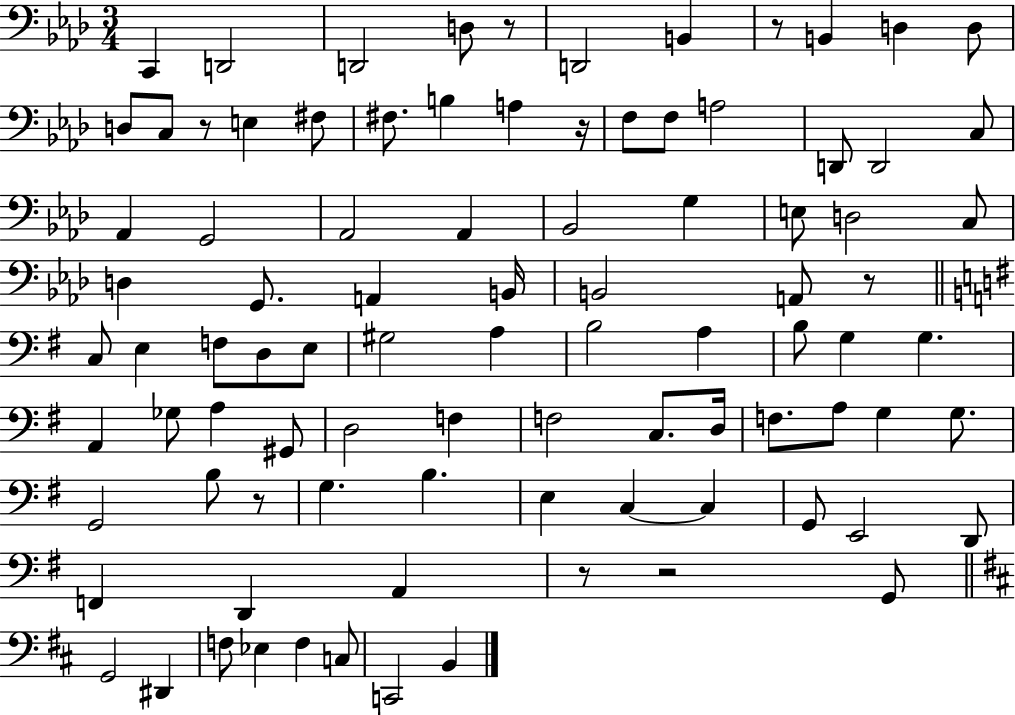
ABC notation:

X:1
T:
M:3/4
L:1/8
K:Ab clef=bass
C,,2 =D,,4 | =D,,4 =D, z | =D,,4 =B,,2 | z =B,,2 =D,2 =D, |
=D, C, z =E,2 ^F, | ^F,3/2 =B,2 =A,2 z/2 | F, F, =A,4 | =D,, =D,,4 C, |
A,,2 G,,4 | A,,4 A,,2 | B,,4 G,2 | =E, =D,4 C, |
=D,2 G,,3/2 =A,,2 =B,,/2 | =B,,4 =A,, z ||
K:G clef=bass
C, E,2 =F, D, E, | ^G,4 A,2 | B,4 A,2 | B, G,2 G,3 |
A,,2 _G, A,2 ^G,, | D,4 =F,2 | =F,4 C,3/2 D,/2 | =F,3/2 A, G,2 G,3/2 |
G,,4 B, z | G,3 B,3 | E,2 C,2- C,2 | G,, E,,4 D,, |
=F,,2 D,,2 A,,2 | z z4 G,, ||
K:D clef=bass
G,,4 ^D,,2 | =F, _E,2 =F,2 =C, | =C,,4 B,,2 |]